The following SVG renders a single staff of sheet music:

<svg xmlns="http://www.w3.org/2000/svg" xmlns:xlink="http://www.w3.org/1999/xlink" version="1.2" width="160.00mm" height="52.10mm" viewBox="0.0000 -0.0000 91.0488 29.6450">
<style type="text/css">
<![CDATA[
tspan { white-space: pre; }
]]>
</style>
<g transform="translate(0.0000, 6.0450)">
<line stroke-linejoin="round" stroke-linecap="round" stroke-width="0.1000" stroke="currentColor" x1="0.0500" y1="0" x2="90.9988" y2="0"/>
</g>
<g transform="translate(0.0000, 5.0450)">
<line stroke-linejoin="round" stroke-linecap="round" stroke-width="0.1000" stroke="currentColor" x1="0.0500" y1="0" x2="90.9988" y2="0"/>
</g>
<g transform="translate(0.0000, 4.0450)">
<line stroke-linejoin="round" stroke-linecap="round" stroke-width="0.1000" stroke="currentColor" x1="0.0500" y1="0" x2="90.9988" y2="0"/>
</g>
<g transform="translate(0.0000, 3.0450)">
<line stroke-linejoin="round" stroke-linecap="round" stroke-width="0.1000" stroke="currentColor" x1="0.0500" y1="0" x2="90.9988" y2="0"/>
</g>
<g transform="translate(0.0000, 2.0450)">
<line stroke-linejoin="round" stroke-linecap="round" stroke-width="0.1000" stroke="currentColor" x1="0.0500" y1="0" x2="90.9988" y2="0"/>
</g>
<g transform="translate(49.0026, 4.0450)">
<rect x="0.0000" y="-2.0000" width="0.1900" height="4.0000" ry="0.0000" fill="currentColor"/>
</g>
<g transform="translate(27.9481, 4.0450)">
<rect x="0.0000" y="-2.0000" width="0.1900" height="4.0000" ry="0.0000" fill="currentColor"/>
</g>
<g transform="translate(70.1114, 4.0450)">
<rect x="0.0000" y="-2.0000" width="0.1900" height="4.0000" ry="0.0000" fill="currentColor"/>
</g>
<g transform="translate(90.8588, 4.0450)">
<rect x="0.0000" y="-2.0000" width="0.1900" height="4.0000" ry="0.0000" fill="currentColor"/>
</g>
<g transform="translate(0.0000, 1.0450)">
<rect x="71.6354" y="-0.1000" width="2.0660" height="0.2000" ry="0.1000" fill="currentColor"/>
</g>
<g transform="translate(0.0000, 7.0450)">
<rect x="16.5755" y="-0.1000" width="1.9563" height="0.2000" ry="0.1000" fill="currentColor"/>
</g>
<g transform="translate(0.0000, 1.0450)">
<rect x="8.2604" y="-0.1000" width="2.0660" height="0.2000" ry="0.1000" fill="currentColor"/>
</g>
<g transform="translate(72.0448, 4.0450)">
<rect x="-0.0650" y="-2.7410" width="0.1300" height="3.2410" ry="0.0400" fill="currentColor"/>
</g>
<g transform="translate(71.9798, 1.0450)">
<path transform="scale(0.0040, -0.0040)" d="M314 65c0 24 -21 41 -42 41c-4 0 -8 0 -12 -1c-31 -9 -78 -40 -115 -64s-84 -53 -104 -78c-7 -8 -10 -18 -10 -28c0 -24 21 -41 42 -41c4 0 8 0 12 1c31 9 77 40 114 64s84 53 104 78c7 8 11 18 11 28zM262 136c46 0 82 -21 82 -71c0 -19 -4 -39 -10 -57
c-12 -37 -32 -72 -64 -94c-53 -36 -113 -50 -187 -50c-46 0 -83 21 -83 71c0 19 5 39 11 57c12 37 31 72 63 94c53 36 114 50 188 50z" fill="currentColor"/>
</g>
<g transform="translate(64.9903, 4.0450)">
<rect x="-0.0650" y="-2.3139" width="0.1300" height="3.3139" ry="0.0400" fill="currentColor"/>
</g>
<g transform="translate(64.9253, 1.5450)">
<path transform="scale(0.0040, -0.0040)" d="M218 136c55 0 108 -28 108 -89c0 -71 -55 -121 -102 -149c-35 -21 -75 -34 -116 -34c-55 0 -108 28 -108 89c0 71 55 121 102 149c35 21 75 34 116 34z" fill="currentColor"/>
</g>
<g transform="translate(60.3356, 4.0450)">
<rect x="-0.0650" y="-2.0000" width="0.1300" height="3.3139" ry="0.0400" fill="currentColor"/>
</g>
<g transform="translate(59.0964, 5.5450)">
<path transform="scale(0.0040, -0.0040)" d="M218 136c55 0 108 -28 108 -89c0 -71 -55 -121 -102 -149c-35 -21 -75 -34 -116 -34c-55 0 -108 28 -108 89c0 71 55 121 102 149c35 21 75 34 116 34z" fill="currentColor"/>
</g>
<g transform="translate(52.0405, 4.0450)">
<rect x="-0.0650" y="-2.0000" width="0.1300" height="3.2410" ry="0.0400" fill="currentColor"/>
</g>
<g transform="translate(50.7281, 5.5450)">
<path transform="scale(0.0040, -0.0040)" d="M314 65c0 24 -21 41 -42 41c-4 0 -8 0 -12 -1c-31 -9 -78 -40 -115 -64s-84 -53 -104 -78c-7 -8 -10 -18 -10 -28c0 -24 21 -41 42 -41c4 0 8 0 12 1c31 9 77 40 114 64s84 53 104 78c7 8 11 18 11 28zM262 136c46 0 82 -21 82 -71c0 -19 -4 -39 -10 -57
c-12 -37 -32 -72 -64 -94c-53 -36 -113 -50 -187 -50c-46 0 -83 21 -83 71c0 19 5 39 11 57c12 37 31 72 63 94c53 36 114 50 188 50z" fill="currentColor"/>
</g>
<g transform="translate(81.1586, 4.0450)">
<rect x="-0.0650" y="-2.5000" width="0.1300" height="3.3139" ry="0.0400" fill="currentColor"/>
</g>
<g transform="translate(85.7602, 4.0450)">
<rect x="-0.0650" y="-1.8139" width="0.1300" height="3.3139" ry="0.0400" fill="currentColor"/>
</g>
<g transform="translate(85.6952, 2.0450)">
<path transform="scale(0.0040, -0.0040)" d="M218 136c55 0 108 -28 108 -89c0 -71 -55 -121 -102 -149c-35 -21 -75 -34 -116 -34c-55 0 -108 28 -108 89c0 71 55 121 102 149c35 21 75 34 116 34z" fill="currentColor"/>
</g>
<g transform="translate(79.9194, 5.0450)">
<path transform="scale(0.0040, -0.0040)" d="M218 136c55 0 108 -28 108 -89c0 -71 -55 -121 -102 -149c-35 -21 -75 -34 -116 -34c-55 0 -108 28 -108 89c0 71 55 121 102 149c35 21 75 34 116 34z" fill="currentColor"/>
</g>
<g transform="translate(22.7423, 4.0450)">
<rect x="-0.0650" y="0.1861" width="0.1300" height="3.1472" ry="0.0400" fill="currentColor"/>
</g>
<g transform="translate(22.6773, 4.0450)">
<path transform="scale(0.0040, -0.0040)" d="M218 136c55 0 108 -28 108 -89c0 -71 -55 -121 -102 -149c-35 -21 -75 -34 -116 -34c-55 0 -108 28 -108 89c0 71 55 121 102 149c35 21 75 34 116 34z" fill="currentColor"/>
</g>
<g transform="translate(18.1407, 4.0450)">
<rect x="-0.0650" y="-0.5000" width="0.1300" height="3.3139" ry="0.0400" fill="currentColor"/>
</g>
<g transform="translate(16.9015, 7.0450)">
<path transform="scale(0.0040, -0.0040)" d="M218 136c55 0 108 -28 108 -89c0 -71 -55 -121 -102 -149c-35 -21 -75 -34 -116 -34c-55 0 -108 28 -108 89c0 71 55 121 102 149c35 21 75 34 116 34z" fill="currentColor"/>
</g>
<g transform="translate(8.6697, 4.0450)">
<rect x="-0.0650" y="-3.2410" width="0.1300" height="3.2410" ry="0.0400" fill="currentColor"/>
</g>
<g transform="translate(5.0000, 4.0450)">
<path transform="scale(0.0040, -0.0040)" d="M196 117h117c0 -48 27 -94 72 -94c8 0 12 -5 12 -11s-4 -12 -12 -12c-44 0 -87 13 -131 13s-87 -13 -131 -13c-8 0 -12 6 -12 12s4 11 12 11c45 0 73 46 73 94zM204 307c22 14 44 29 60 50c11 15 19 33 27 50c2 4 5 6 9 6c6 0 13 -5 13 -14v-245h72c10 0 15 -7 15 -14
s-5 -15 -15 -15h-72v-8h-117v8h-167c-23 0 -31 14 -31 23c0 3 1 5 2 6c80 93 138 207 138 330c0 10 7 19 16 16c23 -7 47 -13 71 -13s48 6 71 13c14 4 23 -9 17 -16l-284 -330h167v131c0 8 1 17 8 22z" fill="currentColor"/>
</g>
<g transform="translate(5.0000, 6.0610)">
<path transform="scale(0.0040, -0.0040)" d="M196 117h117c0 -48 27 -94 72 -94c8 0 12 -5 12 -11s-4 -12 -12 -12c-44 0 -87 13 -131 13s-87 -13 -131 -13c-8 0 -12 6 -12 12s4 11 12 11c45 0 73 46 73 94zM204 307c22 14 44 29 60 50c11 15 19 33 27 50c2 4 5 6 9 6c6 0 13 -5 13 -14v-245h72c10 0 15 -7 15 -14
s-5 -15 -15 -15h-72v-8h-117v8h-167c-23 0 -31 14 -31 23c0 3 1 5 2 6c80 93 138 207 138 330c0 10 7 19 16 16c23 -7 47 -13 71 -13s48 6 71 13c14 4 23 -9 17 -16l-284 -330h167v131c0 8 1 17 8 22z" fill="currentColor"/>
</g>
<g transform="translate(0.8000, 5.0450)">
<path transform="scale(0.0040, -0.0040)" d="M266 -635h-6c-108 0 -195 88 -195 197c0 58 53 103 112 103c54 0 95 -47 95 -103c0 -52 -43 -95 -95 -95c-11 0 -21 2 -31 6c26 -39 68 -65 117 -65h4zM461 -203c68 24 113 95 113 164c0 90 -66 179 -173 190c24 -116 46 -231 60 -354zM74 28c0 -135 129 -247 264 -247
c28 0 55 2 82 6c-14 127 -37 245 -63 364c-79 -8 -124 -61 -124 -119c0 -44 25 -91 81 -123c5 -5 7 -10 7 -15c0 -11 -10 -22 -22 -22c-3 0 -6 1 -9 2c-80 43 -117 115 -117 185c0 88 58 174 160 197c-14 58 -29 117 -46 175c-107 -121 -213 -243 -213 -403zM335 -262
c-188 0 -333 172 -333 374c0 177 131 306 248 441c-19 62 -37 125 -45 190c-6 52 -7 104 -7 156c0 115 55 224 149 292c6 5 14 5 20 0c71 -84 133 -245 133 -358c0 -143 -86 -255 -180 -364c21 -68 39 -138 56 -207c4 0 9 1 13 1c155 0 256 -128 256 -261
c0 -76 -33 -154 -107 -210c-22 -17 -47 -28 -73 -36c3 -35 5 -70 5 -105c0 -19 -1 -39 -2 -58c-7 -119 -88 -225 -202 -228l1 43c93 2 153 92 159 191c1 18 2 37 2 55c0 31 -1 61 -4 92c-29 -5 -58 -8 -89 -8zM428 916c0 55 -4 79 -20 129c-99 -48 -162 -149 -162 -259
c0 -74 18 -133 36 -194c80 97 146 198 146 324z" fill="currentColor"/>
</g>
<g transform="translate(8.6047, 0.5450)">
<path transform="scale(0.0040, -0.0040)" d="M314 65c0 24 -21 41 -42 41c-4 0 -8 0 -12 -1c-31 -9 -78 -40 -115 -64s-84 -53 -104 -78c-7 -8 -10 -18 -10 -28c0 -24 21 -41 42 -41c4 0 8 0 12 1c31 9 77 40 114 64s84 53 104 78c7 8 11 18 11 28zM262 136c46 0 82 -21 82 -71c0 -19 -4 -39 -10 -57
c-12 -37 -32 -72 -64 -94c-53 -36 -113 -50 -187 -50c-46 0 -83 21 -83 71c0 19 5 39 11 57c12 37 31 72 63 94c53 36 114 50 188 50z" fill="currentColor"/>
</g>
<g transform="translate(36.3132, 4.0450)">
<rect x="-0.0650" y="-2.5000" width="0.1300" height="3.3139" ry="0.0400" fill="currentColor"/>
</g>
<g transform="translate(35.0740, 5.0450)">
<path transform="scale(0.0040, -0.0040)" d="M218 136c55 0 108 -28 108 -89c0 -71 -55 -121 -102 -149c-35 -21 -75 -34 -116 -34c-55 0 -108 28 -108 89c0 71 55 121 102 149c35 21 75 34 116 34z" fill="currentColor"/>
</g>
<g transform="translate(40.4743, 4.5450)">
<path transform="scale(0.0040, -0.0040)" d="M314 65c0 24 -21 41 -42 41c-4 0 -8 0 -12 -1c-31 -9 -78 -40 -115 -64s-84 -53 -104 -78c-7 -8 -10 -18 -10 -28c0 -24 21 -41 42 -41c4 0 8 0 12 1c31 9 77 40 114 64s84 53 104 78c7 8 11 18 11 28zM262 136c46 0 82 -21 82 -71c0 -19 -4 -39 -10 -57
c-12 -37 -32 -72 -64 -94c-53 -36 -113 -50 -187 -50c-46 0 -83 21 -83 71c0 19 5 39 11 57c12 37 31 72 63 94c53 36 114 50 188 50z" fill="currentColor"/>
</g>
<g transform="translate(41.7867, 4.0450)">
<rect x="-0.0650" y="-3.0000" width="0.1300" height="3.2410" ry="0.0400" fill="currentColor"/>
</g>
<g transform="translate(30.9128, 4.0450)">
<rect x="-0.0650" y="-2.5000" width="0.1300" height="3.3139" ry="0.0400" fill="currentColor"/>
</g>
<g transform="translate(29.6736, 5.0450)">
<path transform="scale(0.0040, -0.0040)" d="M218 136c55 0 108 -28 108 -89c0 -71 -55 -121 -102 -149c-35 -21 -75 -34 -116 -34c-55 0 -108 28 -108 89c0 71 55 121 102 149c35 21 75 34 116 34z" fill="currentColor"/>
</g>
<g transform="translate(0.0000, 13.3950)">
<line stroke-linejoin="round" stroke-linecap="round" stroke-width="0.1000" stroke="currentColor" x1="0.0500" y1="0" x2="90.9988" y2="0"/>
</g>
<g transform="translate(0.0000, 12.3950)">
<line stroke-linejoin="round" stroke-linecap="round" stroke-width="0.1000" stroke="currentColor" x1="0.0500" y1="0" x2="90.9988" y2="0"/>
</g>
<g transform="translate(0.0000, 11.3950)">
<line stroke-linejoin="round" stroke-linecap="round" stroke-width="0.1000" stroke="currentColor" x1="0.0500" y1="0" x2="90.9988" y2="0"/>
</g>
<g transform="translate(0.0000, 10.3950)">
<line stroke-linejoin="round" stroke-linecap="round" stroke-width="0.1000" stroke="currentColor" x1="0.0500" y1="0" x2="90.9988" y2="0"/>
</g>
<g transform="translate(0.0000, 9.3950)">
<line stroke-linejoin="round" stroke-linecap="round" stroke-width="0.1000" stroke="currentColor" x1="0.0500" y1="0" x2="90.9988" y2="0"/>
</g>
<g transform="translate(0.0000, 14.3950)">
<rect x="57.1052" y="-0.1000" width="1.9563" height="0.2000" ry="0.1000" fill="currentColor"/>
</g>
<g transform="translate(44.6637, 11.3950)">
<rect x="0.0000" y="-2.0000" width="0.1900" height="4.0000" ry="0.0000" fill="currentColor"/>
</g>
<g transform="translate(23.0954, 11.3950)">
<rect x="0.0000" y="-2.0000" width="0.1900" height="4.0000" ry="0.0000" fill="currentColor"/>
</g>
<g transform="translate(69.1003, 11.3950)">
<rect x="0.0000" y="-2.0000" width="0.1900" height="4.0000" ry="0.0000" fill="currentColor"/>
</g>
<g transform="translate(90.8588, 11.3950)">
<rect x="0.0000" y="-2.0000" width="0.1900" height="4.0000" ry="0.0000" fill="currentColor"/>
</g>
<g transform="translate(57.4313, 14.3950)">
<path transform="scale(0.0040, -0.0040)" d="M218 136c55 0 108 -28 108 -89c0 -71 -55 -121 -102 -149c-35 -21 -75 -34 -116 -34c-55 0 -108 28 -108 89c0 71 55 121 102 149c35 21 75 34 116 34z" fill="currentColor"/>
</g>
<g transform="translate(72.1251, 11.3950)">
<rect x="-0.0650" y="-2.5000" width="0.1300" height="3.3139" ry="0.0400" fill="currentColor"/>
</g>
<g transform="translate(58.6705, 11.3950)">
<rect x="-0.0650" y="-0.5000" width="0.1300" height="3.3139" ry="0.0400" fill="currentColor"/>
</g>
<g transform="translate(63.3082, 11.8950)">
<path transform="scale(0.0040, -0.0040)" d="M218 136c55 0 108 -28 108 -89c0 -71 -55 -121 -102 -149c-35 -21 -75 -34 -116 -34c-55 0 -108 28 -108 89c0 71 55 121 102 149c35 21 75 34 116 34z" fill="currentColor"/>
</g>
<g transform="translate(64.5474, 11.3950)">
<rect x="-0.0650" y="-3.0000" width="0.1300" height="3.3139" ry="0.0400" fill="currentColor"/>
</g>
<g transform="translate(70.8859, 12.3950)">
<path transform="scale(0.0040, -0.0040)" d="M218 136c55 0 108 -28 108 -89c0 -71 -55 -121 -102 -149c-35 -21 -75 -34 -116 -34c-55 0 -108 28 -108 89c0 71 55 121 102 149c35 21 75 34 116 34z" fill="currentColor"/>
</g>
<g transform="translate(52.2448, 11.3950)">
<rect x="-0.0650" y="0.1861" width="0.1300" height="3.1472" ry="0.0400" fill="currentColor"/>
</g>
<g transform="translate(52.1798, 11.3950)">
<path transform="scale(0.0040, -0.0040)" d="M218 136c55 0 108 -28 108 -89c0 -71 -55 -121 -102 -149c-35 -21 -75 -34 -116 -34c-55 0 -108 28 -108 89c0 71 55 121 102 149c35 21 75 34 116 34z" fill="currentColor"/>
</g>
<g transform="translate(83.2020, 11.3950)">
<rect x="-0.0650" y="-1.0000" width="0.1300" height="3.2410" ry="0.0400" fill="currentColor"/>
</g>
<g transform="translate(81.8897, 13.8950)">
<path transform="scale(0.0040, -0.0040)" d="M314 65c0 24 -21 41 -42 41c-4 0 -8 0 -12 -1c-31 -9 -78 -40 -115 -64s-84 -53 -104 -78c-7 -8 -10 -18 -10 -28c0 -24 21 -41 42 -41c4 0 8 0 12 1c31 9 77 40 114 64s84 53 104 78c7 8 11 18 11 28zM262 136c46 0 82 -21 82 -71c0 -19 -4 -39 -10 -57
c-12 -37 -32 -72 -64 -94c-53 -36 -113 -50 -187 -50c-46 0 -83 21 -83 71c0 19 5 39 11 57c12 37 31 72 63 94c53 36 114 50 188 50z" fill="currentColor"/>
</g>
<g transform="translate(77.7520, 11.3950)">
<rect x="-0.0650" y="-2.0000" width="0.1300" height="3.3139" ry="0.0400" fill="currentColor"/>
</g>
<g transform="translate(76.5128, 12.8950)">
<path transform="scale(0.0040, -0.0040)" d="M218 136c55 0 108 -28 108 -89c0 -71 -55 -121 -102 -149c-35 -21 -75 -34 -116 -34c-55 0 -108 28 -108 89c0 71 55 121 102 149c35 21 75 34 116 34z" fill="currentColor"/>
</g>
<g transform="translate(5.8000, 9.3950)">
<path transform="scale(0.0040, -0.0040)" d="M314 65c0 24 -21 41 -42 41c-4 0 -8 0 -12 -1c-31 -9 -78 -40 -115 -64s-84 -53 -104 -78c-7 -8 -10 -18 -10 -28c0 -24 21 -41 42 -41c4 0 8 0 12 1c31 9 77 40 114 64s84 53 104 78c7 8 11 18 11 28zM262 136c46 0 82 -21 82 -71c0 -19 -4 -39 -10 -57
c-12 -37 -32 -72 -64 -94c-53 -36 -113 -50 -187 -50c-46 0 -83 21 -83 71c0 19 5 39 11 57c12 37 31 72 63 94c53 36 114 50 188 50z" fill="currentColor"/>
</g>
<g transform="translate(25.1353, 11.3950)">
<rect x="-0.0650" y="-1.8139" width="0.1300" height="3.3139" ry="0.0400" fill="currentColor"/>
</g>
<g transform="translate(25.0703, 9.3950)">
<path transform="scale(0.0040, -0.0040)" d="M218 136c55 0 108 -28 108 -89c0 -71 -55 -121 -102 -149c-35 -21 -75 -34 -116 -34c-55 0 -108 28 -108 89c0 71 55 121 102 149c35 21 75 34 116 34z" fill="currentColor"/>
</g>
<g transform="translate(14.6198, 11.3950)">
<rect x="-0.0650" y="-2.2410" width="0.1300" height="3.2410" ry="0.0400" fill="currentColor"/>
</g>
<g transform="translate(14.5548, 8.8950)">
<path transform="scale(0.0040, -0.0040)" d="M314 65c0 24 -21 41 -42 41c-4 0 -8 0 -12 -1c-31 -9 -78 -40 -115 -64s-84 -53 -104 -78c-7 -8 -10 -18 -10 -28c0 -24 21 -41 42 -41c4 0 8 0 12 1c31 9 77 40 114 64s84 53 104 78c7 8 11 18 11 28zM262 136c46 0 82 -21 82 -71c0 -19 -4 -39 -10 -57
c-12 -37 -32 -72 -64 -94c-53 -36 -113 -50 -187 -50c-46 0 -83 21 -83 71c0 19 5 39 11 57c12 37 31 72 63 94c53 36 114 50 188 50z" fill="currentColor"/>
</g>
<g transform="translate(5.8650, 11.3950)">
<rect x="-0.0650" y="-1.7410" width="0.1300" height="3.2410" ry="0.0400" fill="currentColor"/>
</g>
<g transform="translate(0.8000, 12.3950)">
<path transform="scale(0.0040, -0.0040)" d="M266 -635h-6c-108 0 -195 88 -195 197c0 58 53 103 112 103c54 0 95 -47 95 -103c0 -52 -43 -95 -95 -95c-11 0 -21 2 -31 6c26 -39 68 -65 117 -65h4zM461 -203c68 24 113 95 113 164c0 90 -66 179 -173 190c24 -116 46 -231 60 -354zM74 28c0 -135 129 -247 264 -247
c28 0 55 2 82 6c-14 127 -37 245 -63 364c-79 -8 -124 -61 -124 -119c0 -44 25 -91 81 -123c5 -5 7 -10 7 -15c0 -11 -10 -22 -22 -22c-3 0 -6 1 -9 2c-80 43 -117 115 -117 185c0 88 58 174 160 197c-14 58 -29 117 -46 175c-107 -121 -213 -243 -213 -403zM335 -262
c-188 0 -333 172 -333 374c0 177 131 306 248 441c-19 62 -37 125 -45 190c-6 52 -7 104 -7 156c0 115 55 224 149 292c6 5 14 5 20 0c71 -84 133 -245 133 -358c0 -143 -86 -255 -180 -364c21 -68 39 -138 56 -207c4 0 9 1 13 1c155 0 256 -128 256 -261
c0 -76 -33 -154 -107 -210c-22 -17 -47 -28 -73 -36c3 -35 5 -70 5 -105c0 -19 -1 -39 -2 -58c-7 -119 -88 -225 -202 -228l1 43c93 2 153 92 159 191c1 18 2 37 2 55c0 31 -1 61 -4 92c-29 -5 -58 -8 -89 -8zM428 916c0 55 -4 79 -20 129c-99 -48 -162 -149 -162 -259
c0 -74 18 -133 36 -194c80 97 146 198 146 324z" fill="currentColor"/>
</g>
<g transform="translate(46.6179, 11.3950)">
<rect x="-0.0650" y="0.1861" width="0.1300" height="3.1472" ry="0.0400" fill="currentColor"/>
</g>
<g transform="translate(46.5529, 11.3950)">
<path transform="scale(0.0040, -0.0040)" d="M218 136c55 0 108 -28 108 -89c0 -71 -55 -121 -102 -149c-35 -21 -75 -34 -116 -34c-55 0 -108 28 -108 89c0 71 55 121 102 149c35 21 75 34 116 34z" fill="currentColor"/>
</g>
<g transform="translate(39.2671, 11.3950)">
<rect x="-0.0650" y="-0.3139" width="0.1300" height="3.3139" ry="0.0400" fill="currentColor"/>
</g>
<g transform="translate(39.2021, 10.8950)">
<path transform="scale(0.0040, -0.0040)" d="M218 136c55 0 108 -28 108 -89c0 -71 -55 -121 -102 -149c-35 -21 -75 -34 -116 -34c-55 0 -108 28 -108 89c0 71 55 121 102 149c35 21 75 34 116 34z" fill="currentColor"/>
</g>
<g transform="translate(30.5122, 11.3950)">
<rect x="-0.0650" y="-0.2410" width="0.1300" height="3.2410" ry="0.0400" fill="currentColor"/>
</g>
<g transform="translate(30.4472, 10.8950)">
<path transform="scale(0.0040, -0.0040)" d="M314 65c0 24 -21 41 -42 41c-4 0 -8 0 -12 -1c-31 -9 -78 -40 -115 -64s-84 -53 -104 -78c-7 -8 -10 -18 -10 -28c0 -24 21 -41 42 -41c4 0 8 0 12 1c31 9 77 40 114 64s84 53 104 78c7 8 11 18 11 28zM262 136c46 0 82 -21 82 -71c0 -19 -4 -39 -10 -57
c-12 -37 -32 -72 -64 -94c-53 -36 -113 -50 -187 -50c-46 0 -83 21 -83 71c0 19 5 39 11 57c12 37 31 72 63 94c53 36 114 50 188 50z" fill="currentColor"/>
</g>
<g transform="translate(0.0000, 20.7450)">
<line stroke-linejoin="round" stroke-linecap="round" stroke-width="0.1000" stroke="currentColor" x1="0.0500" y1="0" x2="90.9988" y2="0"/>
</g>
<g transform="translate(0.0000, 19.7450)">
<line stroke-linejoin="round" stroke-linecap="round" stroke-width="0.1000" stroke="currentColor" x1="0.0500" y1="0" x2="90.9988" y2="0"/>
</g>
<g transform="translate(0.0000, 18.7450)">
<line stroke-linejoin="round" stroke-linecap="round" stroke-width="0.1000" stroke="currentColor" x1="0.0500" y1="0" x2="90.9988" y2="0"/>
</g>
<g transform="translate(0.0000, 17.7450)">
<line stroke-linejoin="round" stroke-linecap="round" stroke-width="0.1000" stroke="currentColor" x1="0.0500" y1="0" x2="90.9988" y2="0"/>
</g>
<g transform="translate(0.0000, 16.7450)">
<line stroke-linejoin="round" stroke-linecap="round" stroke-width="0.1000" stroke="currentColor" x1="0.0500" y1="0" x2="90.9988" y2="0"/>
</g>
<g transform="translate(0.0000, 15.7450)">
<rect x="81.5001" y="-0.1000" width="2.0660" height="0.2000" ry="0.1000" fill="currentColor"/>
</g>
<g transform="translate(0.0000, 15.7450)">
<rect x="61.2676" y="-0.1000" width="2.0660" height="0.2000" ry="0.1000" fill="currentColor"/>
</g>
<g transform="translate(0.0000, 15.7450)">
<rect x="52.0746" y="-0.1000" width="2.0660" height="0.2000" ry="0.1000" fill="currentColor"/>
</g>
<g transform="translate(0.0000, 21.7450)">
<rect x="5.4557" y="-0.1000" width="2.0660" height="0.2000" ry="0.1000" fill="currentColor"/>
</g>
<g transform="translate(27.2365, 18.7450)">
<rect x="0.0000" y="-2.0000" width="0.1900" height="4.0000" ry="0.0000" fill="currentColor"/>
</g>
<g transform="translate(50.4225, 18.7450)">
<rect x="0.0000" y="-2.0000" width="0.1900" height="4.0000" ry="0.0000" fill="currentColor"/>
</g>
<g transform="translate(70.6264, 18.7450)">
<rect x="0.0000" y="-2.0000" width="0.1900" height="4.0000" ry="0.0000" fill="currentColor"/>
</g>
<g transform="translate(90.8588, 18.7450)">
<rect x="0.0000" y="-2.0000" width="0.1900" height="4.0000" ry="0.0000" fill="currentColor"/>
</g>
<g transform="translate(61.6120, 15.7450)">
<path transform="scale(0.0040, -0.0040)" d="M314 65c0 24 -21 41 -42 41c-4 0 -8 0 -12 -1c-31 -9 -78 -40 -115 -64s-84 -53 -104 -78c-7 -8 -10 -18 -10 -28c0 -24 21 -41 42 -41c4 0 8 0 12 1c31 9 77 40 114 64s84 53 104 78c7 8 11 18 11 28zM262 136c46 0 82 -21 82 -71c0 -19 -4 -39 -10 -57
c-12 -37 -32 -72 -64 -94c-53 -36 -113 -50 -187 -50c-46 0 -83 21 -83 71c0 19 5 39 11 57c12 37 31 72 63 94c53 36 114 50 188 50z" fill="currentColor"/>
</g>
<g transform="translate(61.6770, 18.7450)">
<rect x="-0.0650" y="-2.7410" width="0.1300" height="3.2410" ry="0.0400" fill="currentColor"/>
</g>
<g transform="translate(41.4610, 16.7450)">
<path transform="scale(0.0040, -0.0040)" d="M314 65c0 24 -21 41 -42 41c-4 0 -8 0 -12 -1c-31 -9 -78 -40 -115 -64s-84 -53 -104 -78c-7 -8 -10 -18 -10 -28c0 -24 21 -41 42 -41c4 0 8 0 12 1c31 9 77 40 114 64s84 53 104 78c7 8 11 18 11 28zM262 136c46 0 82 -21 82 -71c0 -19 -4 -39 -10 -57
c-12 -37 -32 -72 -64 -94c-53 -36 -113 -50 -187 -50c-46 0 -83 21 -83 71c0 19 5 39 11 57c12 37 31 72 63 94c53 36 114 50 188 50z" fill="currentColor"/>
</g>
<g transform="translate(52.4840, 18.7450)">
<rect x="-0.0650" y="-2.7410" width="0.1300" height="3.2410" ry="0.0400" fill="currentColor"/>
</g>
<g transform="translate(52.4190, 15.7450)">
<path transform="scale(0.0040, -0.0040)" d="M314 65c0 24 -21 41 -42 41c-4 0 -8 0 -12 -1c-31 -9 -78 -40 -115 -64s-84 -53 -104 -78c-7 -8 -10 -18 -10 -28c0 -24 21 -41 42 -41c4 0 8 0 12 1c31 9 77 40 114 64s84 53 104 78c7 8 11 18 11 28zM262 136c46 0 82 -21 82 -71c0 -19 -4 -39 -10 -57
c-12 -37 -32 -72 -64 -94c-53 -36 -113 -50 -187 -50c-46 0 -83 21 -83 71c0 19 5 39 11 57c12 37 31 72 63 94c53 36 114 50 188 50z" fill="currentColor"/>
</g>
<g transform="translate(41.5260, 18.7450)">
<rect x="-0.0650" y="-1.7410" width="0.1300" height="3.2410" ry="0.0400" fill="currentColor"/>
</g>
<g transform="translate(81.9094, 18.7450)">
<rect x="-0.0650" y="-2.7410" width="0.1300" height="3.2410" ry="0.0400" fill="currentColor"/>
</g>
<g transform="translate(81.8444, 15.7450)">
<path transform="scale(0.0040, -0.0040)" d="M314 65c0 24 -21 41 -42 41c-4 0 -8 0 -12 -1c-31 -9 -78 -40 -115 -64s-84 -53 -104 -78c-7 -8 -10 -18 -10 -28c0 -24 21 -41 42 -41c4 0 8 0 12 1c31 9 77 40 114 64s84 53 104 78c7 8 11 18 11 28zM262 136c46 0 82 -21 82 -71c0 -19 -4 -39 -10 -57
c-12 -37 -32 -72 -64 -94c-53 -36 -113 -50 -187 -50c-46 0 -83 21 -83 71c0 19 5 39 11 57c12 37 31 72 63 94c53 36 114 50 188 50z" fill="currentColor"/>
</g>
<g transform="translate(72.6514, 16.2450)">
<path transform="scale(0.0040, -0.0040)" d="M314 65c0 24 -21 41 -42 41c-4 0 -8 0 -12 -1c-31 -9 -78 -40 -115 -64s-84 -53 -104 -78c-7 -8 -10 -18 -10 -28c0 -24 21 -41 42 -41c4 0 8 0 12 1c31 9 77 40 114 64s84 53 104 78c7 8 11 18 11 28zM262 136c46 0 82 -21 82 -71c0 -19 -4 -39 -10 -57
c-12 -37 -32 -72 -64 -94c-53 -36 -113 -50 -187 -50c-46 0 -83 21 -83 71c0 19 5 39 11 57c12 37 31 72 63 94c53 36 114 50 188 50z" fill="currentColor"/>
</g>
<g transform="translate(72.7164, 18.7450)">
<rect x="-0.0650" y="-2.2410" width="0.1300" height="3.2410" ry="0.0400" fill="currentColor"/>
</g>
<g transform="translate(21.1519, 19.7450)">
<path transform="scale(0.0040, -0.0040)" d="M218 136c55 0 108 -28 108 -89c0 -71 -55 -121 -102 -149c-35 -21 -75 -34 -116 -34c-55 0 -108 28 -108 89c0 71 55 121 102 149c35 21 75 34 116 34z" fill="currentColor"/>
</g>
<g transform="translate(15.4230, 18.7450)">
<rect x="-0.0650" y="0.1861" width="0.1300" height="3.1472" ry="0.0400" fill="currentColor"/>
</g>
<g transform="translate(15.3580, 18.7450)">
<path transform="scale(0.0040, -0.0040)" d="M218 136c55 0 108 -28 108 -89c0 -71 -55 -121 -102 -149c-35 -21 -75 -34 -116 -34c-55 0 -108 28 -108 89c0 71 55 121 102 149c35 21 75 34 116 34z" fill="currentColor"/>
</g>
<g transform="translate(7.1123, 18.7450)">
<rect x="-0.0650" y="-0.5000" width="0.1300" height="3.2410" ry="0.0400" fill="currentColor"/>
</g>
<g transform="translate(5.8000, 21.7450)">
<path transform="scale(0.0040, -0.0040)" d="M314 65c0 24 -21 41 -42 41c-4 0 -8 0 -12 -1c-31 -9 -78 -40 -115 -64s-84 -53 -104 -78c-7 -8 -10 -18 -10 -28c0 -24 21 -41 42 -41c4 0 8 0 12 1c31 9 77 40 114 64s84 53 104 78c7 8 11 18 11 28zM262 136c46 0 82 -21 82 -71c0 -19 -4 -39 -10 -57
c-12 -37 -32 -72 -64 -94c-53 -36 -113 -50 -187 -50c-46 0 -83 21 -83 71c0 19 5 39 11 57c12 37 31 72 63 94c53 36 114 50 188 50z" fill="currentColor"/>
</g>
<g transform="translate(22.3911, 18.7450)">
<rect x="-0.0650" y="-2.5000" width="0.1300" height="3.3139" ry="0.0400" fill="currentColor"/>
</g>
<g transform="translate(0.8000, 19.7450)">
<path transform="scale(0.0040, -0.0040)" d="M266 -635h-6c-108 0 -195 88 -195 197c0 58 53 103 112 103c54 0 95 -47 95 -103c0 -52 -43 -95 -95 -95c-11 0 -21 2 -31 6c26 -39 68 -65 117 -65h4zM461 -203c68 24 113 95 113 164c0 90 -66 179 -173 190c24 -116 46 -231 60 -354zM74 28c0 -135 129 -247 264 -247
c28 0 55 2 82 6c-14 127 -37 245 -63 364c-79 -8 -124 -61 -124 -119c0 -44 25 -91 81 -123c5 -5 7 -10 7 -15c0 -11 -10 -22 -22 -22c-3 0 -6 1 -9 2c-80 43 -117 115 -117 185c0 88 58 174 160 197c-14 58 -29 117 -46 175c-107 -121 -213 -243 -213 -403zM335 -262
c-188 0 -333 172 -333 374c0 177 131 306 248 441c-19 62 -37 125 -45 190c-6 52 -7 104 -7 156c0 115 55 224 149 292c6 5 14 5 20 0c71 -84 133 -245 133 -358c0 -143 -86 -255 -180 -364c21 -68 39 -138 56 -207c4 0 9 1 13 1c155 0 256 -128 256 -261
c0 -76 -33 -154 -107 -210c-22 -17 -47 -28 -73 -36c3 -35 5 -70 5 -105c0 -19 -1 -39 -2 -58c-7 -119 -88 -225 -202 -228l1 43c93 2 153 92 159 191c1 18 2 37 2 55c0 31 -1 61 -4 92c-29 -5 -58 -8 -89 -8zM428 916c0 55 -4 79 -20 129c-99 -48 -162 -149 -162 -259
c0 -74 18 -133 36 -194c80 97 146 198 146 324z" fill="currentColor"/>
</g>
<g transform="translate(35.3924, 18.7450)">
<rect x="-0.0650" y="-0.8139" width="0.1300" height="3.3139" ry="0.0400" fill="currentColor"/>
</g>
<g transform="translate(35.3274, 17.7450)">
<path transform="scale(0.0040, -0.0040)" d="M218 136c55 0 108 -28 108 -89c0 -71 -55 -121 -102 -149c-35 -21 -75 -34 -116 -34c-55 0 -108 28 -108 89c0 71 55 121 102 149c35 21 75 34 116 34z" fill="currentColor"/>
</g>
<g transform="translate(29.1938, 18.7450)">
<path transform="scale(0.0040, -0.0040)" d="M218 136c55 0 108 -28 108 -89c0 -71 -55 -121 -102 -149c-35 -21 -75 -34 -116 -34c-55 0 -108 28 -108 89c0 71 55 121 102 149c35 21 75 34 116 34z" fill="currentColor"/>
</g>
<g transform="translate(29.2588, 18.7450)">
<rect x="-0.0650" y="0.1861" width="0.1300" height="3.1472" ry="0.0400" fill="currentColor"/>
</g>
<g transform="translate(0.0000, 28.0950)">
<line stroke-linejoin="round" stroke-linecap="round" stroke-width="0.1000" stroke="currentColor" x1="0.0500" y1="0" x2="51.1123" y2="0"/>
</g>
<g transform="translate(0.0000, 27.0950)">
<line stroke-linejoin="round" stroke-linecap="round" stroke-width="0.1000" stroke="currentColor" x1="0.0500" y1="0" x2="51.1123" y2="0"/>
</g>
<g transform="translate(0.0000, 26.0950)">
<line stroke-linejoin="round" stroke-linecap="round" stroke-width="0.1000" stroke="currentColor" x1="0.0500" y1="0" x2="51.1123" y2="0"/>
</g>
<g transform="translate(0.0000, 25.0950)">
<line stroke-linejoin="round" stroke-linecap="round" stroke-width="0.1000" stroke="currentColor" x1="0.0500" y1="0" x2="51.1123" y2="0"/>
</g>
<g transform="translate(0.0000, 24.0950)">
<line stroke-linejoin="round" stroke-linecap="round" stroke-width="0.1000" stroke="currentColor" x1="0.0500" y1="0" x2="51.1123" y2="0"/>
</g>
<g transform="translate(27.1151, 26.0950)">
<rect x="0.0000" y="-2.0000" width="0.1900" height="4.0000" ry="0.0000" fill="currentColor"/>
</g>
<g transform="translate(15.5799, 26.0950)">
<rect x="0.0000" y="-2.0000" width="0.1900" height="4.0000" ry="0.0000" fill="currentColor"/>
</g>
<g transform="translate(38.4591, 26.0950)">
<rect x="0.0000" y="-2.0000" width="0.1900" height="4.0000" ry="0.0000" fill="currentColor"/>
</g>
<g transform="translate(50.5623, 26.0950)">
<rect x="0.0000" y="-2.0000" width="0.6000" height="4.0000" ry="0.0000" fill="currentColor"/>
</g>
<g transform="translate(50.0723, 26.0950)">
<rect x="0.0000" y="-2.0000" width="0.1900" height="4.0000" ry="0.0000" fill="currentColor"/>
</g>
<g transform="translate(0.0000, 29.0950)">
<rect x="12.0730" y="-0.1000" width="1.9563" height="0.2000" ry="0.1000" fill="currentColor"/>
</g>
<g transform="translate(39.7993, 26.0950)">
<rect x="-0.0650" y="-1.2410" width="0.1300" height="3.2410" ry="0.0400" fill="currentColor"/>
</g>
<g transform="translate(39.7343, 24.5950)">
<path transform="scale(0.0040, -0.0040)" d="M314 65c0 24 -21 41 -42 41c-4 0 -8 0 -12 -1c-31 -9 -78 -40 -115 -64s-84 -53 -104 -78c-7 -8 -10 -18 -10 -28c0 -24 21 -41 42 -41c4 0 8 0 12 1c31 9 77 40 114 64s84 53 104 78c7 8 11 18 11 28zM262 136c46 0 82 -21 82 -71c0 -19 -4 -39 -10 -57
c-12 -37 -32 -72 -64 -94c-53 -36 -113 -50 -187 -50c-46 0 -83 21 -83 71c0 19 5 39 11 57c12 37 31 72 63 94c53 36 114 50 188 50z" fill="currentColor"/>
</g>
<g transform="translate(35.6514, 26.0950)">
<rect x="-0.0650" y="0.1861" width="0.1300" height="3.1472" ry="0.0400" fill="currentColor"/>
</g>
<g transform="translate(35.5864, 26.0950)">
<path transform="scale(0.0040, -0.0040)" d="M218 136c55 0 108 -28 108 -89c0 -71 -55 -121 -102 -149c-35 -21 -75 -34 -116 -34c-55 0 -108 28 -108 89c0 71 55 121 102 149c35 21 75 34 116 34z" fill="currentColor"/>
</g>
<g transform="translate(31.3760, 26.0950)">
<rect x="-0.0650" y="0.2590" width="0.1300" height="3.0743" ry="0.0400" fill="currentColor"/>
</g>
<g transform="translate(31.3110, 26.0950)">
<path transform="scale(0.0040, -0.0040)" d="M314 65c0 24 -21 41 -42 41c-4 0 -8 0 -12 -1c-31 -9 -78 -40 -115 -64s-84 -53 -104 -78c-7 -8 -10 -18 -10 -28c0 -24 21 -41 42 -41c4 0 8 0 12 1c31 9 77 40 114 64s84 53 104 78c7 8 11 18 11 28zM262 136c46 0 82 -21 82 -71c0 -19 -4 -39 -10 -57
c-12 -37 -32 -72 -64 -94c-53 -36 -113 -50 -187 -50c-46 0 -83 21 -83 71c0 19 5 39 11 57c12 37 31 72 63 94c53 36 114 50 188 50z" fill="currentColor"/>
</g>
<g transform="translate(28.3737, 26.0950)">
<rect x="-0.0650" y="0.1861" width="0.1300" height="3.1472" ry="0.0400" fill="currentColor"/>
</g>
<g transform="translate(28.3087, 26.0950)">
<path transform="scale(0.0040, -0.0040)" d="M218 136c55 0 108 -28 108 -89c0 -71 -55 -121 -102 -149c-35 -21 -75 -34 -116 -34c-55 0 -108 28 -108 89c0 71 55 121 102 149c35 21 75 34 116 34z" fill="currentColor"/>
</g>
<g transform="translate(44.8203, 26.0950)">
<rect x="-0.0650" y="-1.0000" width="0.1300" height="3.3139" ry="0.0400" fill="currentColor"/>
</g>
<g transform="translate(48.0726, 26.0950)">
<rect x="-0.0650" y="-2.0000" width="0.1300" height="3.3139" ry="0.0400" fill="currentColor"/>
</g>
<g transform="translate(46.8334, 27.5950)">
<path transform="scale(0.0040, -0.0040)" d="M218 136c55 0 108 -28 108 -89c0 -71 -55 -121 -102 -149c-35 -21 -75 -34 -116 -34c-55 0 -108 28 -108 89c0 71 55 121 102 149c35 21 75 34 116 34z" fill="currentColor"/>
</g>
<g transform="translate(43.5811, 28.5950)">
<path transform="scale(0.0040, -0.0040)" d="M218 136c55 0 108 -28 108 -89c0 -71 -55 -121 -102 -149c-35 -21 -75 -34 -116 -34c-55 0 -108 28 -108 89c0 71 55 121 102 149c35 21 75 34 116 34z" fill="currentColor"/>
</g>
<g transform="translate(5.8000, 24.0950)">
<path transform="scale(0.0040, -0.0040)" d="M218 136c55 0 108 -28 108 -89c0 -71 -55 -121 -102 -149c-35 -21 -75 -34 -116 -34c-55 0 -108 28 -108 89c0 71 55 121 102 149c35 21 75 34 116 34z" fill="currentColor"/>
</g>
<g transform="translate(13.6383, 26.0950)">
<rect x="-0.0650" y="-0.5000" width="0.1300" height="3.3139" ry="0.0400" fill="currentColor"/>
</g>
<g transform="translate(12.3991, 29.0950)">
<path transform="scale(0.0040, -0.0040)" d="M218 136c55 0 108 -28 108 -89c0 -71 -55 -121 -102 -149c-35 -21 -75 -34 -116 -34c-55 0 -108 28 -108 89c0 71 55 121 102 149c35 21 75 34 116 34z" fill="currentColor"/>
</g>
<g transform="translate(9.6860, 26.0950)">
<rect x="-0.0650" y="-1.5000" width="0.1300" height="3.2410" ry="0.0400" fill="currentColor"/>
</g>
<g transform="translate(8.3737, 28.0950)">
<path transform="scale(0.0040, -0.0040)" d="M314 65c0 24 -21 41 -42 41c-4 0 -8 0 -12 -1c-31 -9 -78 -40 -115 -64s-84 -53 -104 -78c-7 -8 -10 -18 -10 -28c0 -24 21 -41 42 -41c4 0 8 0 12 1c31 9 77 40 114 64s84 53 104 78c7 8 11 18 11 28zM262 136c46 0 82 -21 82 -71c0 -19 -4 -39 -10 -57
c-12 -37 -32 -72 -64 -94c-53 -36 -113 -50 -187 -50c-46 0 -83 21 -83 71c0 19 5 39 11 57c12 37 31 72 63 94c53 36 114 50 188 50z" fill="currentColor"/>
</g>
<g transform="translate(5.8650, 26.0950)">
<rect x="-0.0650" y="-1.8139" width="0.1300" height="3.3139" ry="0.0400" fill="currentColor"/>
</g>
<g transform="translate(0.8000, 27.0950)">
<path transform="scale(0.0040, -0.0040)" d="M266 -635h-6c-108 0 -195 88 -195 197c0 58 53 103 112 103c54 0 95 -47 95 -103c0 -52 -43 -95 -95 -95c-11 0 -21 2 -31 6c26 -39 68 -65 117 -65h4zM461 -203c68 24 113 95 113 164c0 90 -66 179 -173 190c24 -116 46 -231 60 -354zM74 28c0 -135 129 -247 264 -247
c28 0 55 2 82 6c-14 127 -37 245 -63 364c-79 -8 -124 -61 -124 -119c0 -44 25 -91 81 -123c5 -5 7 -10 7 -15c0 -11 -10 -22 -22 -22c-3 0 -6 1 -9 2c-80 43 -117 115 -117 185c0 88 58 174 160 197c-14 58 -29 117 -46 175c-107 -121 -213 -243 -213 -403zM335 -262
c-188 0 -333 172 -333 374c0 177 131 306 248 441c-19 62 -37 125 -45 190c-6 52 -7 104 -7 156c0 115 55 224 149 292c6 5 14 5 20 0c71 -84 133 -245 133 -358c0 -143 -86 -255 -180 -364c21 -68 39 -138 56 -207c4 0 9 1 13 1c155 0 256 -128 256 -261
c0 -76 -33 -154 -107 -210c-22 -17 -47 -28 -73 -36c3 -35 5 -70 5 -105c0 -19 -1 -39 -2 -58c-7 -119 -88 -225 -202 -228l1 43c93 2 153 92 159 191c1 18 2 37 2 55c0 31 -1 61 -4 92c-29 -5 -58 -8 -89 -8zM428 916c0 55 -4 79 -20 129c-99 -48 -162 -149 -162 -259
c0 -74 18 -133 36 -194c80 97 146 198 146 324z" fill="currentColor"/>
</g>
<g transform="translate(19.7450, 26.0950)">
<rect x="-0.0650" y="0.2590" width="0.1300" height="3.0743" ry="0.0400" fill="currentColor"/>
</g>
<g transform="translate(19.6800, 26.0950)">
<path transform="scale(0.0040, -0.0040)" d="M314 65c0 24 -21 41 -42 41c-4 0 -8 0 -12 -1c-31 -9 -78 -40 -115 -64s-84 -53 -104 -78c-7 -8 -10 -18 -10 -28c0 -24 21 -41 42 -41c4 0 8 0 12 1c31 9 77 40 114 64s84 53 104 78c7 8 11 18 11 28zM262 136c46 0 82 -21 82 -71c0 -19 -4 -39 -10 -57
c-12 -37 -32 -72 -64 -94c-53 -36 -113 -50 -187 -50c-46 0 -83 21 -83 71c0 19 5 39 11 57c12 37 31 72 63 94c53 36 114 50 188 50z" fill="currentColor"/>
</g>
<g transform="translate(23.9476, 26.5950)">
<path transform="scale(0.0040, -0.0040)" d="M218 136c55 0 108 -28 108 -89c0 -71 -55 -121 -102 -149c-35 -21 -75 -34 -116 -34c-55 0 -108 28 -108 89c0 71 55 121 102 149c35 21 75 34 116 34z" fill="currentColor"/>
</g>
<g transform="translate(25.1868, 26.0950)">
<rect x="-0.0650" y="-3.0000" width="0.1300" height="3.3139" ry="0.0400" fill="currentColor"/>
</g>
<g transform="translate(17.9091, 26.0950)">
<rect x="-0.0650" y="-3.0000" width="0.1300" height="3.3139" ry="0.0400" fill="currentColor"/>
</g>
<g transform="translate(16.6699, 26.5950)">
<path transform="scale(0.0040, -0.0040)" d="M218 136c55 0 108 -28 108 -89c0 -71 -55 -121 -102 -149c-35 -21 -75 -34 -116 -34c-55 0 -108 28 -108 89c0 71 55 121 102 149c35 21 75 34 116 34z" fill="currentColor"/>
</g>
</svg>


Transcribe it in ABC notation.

X:1
T:
M:4/4
L:1/8
K:C
b4 C2 B2 | G2 G2 A4 | F4 F2 g2 | a4 G2 f2 |
f4 g4 | f2 c4 c2 | B2 B2 C2 A2 | G2 F2 D4 |
C4 B2 G2 | B2 d2 f4 | a4 a4 | g4 a4 |
f2 E4 C2 | A2 B4 A2 | B2 B4 B2 | e4 D2 F2 |]